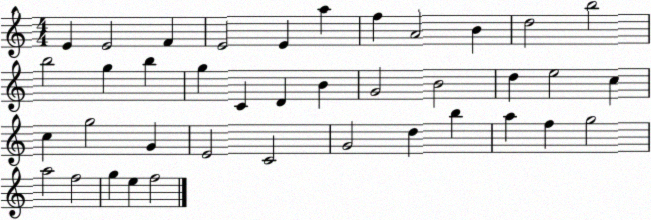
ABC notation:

X:1
T:
M:4/4
L:1/8
K:C
E2 E4 F2 | E4 E2 a2 | f2 A4 B2 | d4 b4 |
b4 g2 b2 | g2 C2 D2 B2 | G4 B4 | d2 e4 c2 |
c2 g4 G2 | E4 C4 | G4 d2 b2 | a2 f2 g4 |
a4 f4 | g2 e2 f4 |]